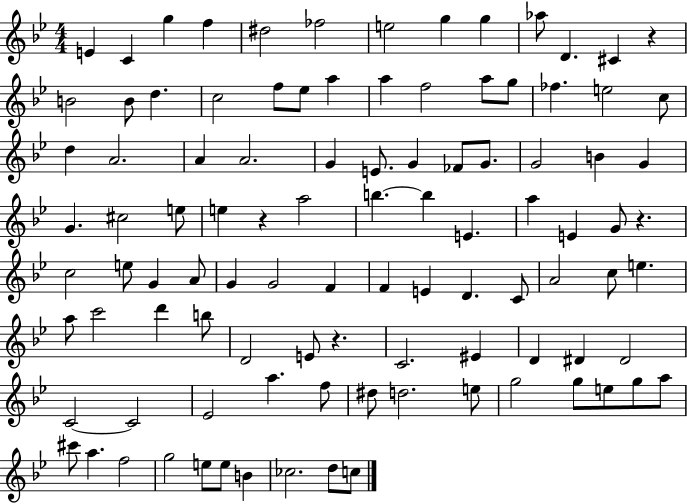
E4/q C4/q G5/q F5/q D#5/h Fb5/h E5/h G5/q G5/q Ab5/e D4/q. C#4/q R/q B4/h B4/e D5/q. C5/h F5/e Eb5/e A5/q A5/q F5/h A5/e G5/e Fb5/q. E5/h C5/e D5/q A4/h. A4/q A4/h. G4/q E4/e. G4/q Fb4/e G4/e. G4/h B4/q G4/q G4/q. C#5/h E5/e E5/q R/q A5/h B5/q. B5/q E4/q. A5/q E4/q G4/e R/q. C5/h E5/e G4/q A4/e G4/q G4/h F4/q F4/q E4/q D4/q. C4/e A4/h C5/e E5/q. A5/e C6/h D6/q B5/e D4/h E4/e R/q. C4/h. E#4/q D4/q D#4/q D#4/h C4/h C4/h Eb4/h A5/q. F5/e D#5/e D5/h. E5/e G5/h G5/e E5/e G5/e A5/e C#6/e A5/q. F5/h G5/h E5/e E5/e B4/q Cb5/h. D5/e C5/e